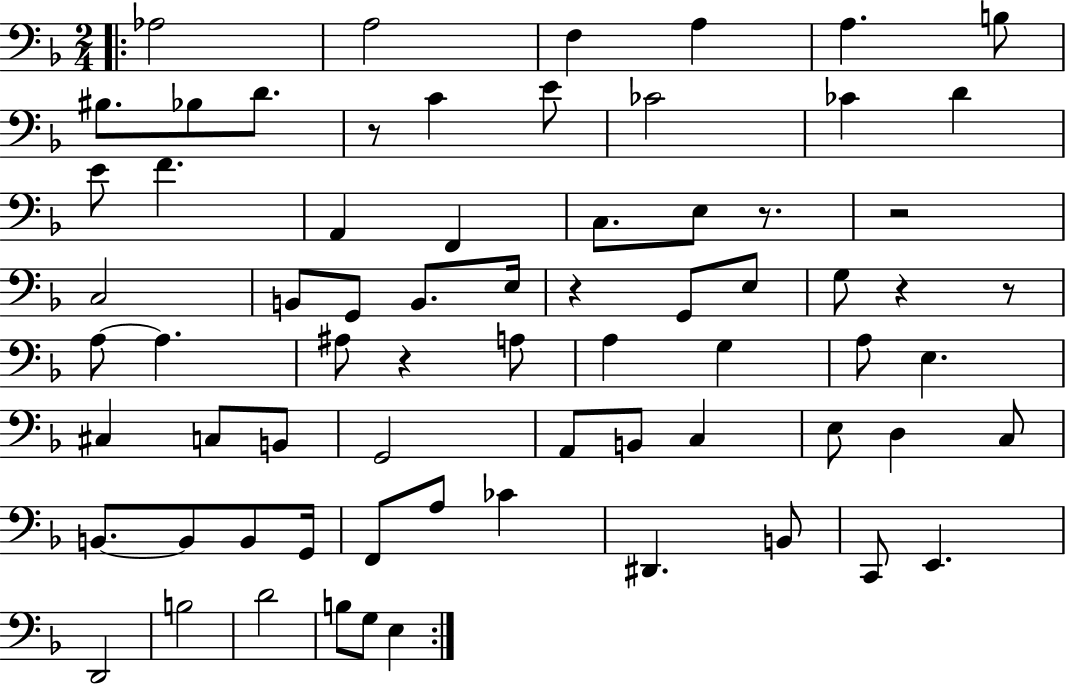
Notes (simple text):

Ab3/h A3/h F3/q A3/q A3/q. B3/e B#3/e. Bb3/e D4/e. R/e C4/q E4/e Cb4/h Cb4/q D4/q E4/e F4/q. A2/q F2/q C3/e. E3/e R/e. R/h C3/h B2/e G2/e B2/e. E3/s R/q G2/e E3/e G3/e R/q R/e A3/e A3/q. A#3/e R/q A3/e A3/q G3/q A3/e E3/q. C#3/q C3/e B2/e G2/h A2/e B2/e C3/q E3/e D3/q C3/e B2/e. B2/e B2/e G2/s F2/e A3/e Cb4/q D#2/q. B2/e C2/e E2/q. D2/h B3/h D4/h B3/e G3/e E3/q